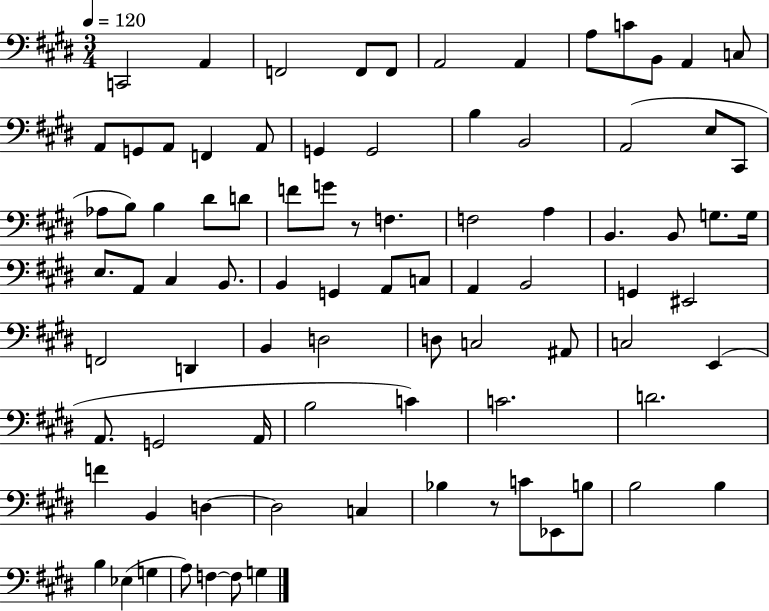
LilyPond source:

{
  \clef bass
  \numericTimeSignature
  \time 3/4
  \key e \major
  \tempo 4 = 120
  c,2 a,4 | f,2 f,8 f,8 | a,2 a,4 | a8 c'8 b,8 a,4 c8 | \break a,8 g,8 a,8 f,4 a,8 | g,4 g,2 | b4 b,2 | a,2( e8 cis,8 | \break aes8 b8) b4 dis'8 d'8 | f'8 g'8 r8 f4. | f2 a4 | b,4. b,8 g8. g16 | \break e8. a,8 cis4 b,8. | b,4 g,4 a,8 c8 | a,4 b,2 | g,4 eis,2 | \break f,2 d,4 | b,4 d2 | d8 c2 ais,8 | c2 e,4( | \break a,8. g,2 a,16 | b2 c'4) | c'2. | d'2. | \break f'4 b,4 d4~ | d2 c4 | bes4 r8 c'8 ees,8 b8 | b2 b4 | \break b4 ees4( g4 | a8) f4~ f8 g4 | \bar "|."
}